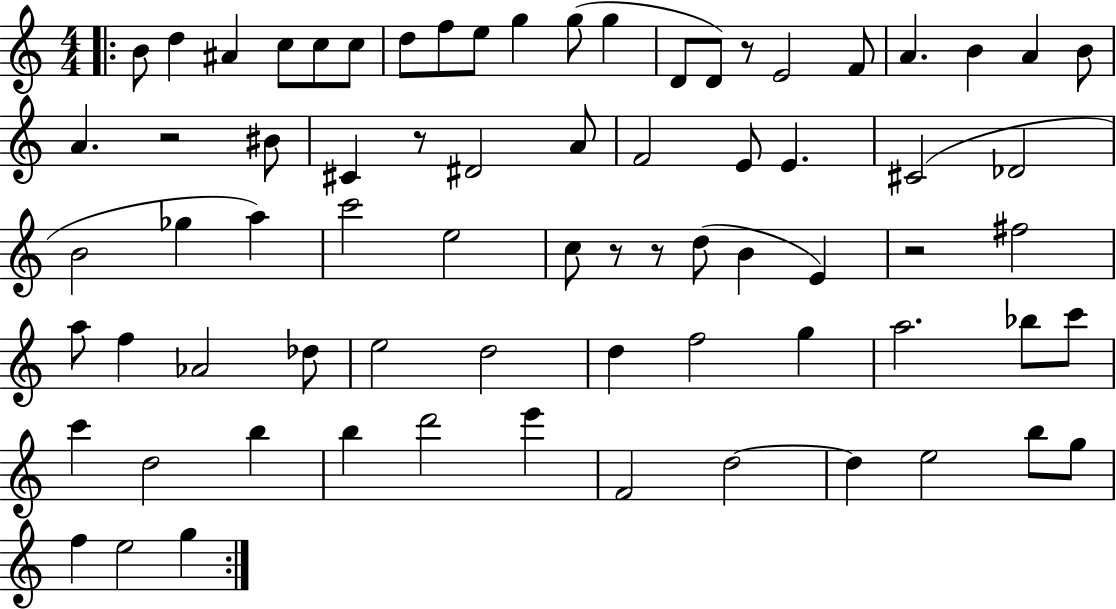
X:1
T:
M:4/4
L:1/8
K:C
|: B d2 ^A2 c c c | d f e g2 (g g2 | D D) z E4 F | A3 B2 A2 B |
A3 z4 ^B | ^C2 z ^D4 A | F4 E E3 | (^C4 _D4 |
B4 _g2 a2) | c'4 e4 | c z z (d B2 E2) | z4 ^f4 |
a f2 _A4 _d | e4 d4 | d2 f4 g2 | a6 _b c' |
c'2 d4 b2 | b2 d'4 e'2 | F4 d4- | d2 e4 b g |
f2 e4 g2 :|